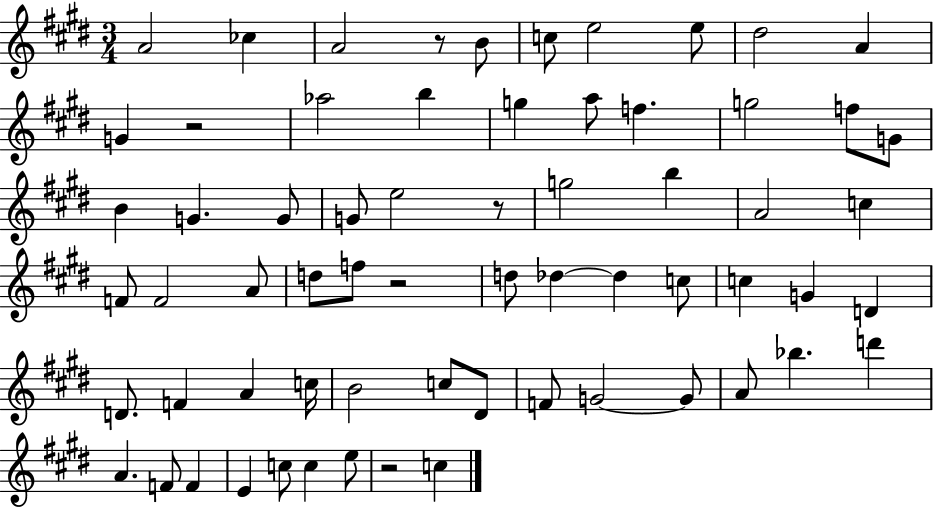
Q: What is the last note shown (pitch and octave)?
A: C5